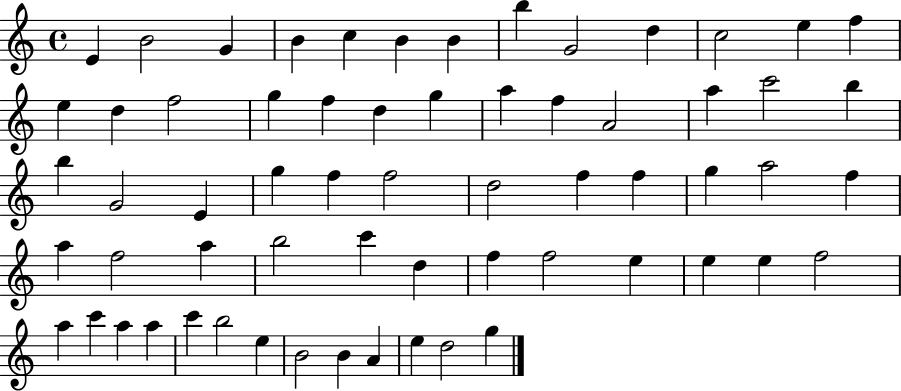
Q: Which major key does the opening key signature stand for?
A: C major